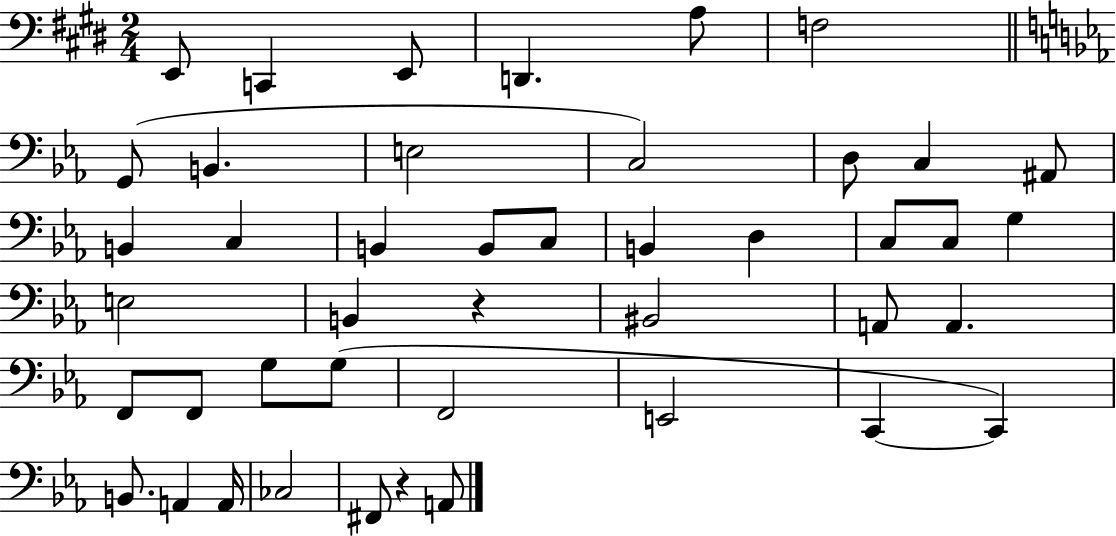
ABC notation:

X:1
T:
M:2/4
L:1/8
K:E clef=bass
E,, =C,,2 E,, | =D,,3 A, | =F,4 ||
K:Eb clef=bass
(G,, =B,,3 | =E,4 | C,4) | D, C,2 ^A,, |
=B,,2 C,2 | =B,,2 =B,, C, | =B,,2 D,2 | C, C, G,2 |
=E,4 | =B,,2 z2 | ^B,,4 | =A,, =A,,3 |
F,, F,, G, (G, | F,,4 | =E,,4 | C,,2- C,,2) |
=B,,3/2 =A,,2 =A,,/2 | _C,4 | ^F,, z2 =A,, |]